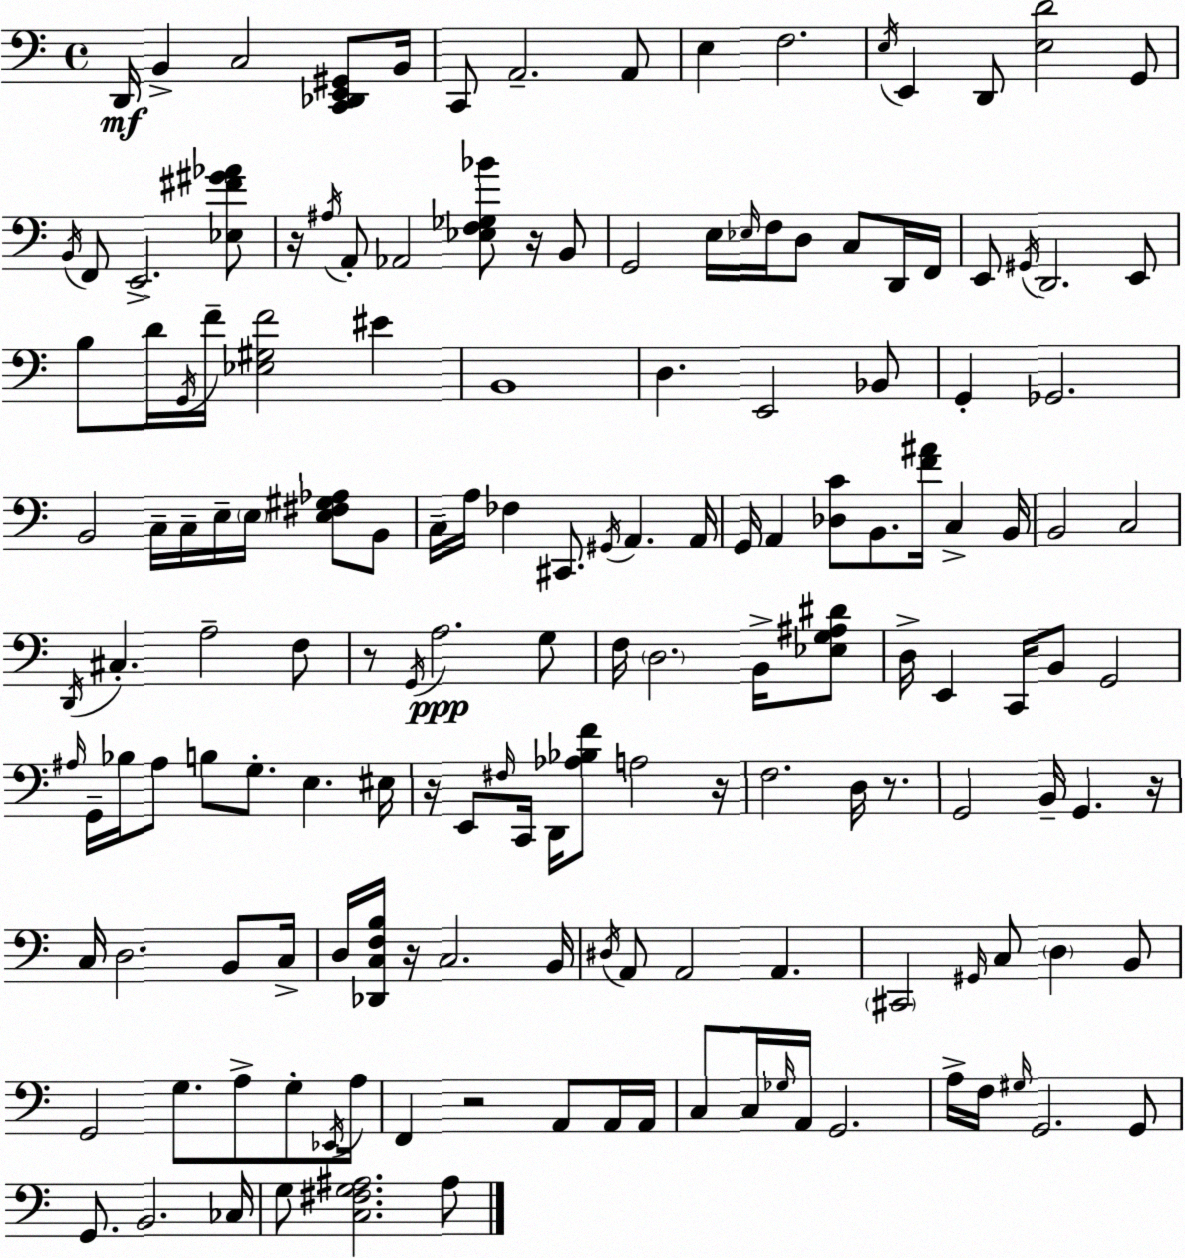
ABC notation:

X:1
T:
M:C
L:1/8
K:C clef=bass
!mf!D,,/2 !accent!B,,2 C,4 [C,,_D,,E,,^G,,] B,,/2 | C,, !tenuto!A,,6 A,, | E,2 F,6 | {/E,/2} E,,2 D,, [E,D]4 G,, |
{/B,,/2} F,, !accent!E,,6 [_E,^F^G_A] | z/2 {/^A,/2} .=A,, _A,,4 [_E,F,_G,_B] z/2 =B,, | G,,4 E,/2 {_E,/2} F,/2 D, C, D,,/2 F,,/2 | E,, {/^G,,/2} D,,6 E,, |
B, D/2 {/G,,/2} !tenuto!F/2 [_E,^G,F]4 ^E2 | B,,8 | D,3 E,,4 _B,, | .G,,2 _G,,6 |
B,,4 !tenuto!C,/2 !tenuto!C,/2 !tenuto!E,/2 E,/2 [E,^F,^G,_A,] B,, | !tenuto!C,/2 A,/2 _F,2 ^C,,3/2 {/^G,,/2} A,,3 A,,/2 | G,,/2 A,,2 [_D,C] B,,3/2 [F^A]/2 !accent!C,2 B,,/2 | B,,4 C,4 |
{/D,,/2} .^C,3 !tenuto!A,4 F, | z {/G,,/2} !ppp!A,6 G, | F,/2 D,6 !accent!B,,/2 [_E,G,^A,^D] | !accent!D,/2 E,,2 C,,/2 B,, G,,4 |
{^A,/2} !tenuto!G,,/2 _B,/2 ^A, =B, .G,3/2 E,3 ^E,/2 | z/2 E,, {^F,/2} C,,/2 D,,/2 [_A,_B,=F] =A,4 z/2 | F,6 D,/2 z3/2 | G,,4 !tenuto!B,,/2 G,,3 z/2 |
C,/2 D,6 B,, !accent!C,/2 | D,/2 [_D,,C,F,B,]/2 z/2 C,6 B,,/2 | {/^D,/2} A,, A,,4 A,,3 | ^C,,4 {^G,,/2} =C, D,2 B,, |
G,,4 G,3/2 !accent!A, .G, {/_E,,/2} A,/2 | F,,2 z4 A,, A,,/2 A,,/2 | C, C,/2 {_G,/2} A,,/2 =G,,6 | !accent!A,/2 F,/2 {^G,/2} =G,,6 =G,, |
G,,3/2 B,,6 _C,/2 | G, [C,^F,G,^A,]6 ^A, |]